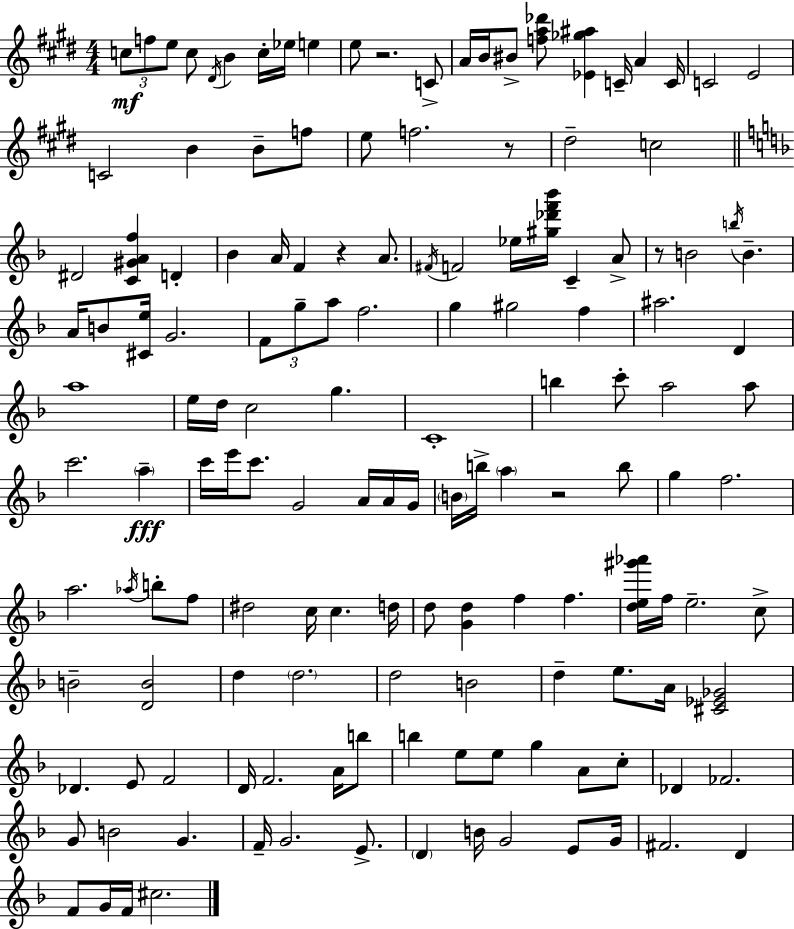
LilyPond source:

{
  \clef treble
  \numericTimeSignature
  \time 4/4
  \key e \major
  \tuplet 3/2 { c''8\mf f''8 e''8 } c''8 \acciaccatura { dis'16 } b'4 c''16-. ees''16 e''4 | e''8 r2. c'8-> | a'16 b'16 bis'8-> <f'' a'' des'''>8 <ees' ges'' ais''>4 c'16-- a'4 c'16 | c'2 e'2 | \break c'2 b'4 b'8-- f''8 | e''8 f''2. r8 | dis''2-- c''2 | \bar "||" \break \key f \major dis'2 <c' gis' a' f''>4 d'4-. | bes'4 a'16 f'4 r4 a'8. | \acciaccatura { fis'16 } f'2 ees''16 <gis'' des''' f''' bes'''>16 c'4-- a'8-> | r8 b'2 \acciaccatura { b''16 } b'4.-- | \break a'16 b'8 <cis' e''>16 g'2. | \tuplet 3/2 { f'8 g''8-- a''8 } f''2. | g''4 gis''2 f''4 | ais''2. d'4 | \break a''1 | e''16 d''16 c''2 g''4. | c'1-. | b''4 c'''8-. a''2 a''8 | \break c'''2. \parenthesize a''4--\fff | c'''16 e'''16 c'''8. g'2 a'16 a'16 g'16 | \parenthesize b'16 b''16-> \parenthesize a''4 r2 b''8 | g''4 f''2. | \break a''2. \acciaccatura { aes''16 } b''8-. f''8 | dis''2 c''16 c''4. d''16 | d''8 <g' d''>4 f''4 f''4. | <d'' e'' gis''' aes'''>16 f''16 e''2.-- c''8-> | \break b'2-- <d' b'>2 | d''4 \parenthesize d''2. | d''2 b'2 | d''4-- e''8. a'16 <cis' ees' ges'>2 | \break des'4. e'8 f'2 | d'16 f'2. a'16 b''8 | b''4 e''8 e''8 g''4 a'8 c''8-. | des'4 fes'2. | \break g'8 b'2 g'4. | f'16-- g'2. e'8.-> | \parenthesize d'4 b'16 g'2 e'8 g'16 | fis'2. d'4 | \break f'8 g'16 f'16 cis''2. | \bar "|."
}